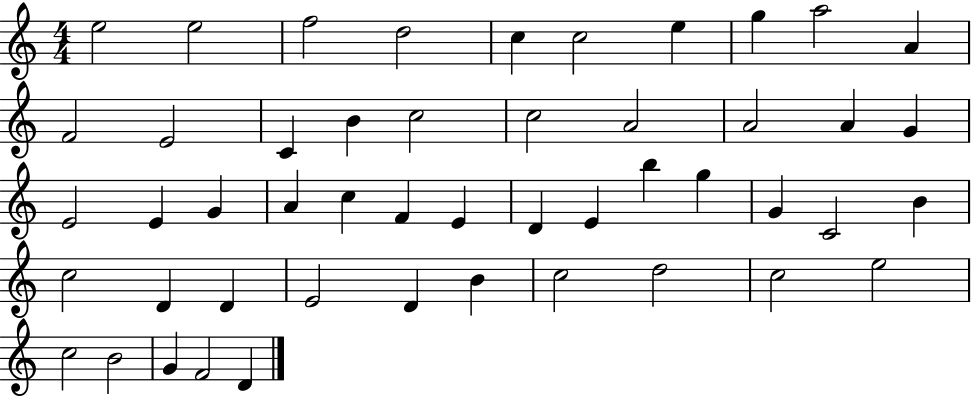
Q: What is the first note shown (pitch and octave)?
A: E5